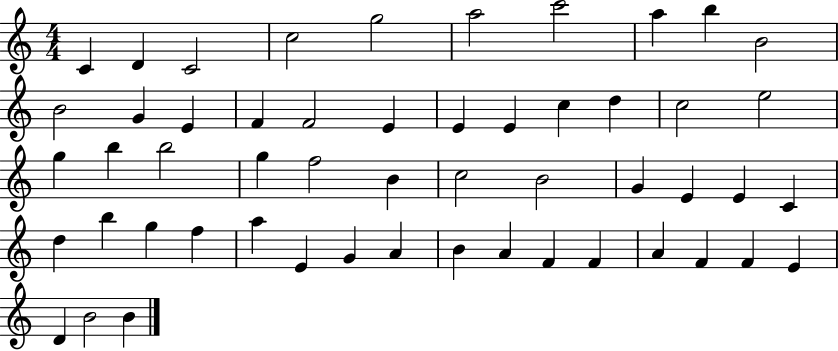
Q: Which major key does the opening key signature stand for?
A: C major